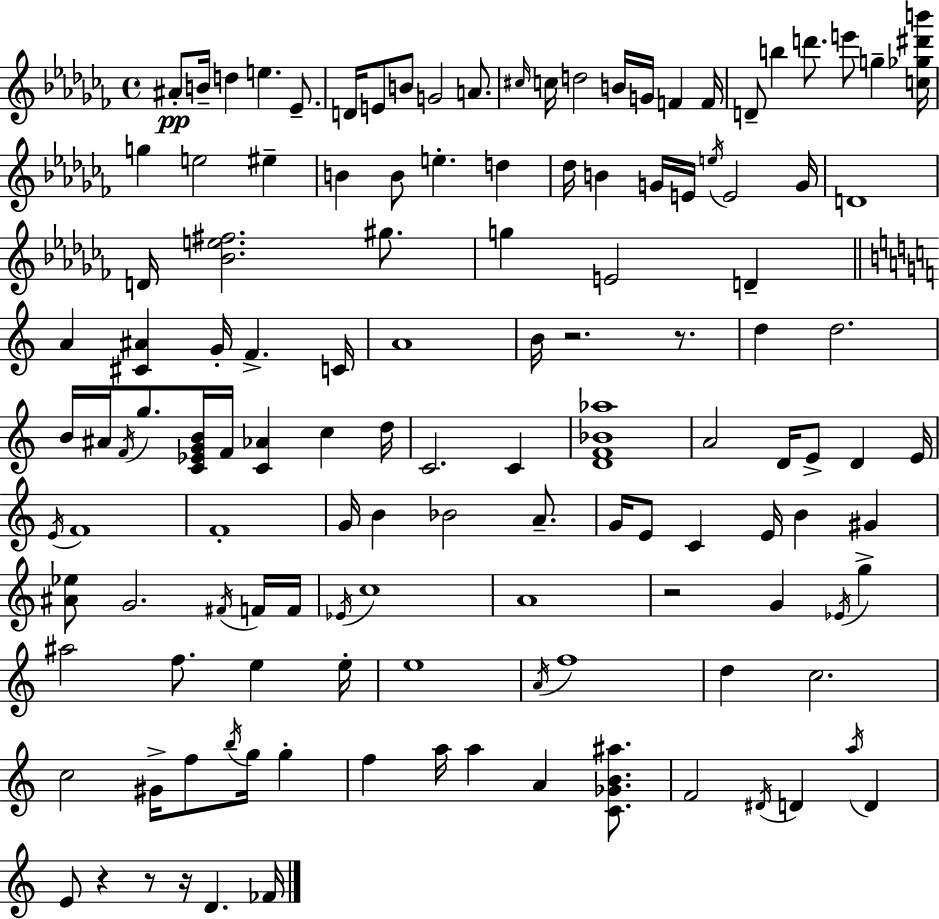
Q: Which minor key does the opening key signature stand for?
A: Ab minor